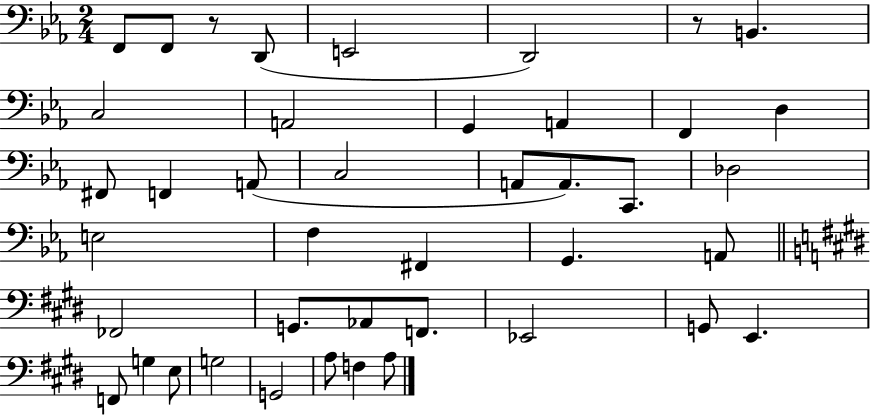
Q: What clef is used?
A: bass